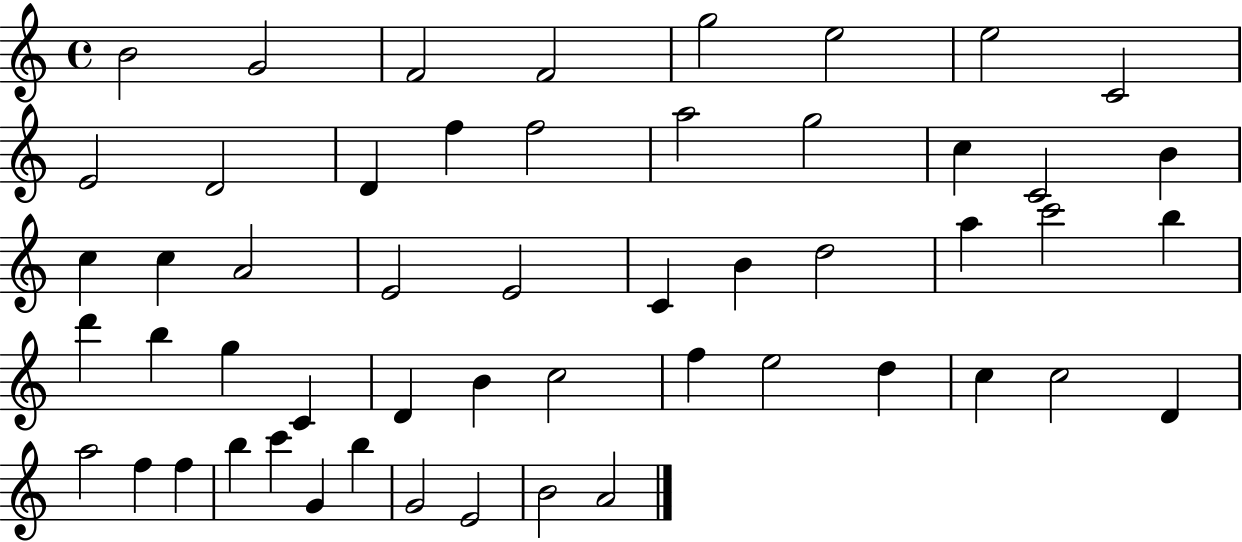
X:1
T:
M:C
L:1/8
K:C
B4 G4 | F4 F4 | g4 e4 | e4 C4 |
E4 D4 | D2 f2 f4 | a4 g4 | c2 C4 B2 |
c2 c2 A4 | E4 E4 | C2 B2 d4 | a2 c'4 b2 |
d'2 b2 g2 C2 | D2 B2 c4 | f2 e4 d2 | c2 c4 D2 |
a4 f2 f2 | b2 c'2 G2 b2 | G4 E4 | B4 A4 |]